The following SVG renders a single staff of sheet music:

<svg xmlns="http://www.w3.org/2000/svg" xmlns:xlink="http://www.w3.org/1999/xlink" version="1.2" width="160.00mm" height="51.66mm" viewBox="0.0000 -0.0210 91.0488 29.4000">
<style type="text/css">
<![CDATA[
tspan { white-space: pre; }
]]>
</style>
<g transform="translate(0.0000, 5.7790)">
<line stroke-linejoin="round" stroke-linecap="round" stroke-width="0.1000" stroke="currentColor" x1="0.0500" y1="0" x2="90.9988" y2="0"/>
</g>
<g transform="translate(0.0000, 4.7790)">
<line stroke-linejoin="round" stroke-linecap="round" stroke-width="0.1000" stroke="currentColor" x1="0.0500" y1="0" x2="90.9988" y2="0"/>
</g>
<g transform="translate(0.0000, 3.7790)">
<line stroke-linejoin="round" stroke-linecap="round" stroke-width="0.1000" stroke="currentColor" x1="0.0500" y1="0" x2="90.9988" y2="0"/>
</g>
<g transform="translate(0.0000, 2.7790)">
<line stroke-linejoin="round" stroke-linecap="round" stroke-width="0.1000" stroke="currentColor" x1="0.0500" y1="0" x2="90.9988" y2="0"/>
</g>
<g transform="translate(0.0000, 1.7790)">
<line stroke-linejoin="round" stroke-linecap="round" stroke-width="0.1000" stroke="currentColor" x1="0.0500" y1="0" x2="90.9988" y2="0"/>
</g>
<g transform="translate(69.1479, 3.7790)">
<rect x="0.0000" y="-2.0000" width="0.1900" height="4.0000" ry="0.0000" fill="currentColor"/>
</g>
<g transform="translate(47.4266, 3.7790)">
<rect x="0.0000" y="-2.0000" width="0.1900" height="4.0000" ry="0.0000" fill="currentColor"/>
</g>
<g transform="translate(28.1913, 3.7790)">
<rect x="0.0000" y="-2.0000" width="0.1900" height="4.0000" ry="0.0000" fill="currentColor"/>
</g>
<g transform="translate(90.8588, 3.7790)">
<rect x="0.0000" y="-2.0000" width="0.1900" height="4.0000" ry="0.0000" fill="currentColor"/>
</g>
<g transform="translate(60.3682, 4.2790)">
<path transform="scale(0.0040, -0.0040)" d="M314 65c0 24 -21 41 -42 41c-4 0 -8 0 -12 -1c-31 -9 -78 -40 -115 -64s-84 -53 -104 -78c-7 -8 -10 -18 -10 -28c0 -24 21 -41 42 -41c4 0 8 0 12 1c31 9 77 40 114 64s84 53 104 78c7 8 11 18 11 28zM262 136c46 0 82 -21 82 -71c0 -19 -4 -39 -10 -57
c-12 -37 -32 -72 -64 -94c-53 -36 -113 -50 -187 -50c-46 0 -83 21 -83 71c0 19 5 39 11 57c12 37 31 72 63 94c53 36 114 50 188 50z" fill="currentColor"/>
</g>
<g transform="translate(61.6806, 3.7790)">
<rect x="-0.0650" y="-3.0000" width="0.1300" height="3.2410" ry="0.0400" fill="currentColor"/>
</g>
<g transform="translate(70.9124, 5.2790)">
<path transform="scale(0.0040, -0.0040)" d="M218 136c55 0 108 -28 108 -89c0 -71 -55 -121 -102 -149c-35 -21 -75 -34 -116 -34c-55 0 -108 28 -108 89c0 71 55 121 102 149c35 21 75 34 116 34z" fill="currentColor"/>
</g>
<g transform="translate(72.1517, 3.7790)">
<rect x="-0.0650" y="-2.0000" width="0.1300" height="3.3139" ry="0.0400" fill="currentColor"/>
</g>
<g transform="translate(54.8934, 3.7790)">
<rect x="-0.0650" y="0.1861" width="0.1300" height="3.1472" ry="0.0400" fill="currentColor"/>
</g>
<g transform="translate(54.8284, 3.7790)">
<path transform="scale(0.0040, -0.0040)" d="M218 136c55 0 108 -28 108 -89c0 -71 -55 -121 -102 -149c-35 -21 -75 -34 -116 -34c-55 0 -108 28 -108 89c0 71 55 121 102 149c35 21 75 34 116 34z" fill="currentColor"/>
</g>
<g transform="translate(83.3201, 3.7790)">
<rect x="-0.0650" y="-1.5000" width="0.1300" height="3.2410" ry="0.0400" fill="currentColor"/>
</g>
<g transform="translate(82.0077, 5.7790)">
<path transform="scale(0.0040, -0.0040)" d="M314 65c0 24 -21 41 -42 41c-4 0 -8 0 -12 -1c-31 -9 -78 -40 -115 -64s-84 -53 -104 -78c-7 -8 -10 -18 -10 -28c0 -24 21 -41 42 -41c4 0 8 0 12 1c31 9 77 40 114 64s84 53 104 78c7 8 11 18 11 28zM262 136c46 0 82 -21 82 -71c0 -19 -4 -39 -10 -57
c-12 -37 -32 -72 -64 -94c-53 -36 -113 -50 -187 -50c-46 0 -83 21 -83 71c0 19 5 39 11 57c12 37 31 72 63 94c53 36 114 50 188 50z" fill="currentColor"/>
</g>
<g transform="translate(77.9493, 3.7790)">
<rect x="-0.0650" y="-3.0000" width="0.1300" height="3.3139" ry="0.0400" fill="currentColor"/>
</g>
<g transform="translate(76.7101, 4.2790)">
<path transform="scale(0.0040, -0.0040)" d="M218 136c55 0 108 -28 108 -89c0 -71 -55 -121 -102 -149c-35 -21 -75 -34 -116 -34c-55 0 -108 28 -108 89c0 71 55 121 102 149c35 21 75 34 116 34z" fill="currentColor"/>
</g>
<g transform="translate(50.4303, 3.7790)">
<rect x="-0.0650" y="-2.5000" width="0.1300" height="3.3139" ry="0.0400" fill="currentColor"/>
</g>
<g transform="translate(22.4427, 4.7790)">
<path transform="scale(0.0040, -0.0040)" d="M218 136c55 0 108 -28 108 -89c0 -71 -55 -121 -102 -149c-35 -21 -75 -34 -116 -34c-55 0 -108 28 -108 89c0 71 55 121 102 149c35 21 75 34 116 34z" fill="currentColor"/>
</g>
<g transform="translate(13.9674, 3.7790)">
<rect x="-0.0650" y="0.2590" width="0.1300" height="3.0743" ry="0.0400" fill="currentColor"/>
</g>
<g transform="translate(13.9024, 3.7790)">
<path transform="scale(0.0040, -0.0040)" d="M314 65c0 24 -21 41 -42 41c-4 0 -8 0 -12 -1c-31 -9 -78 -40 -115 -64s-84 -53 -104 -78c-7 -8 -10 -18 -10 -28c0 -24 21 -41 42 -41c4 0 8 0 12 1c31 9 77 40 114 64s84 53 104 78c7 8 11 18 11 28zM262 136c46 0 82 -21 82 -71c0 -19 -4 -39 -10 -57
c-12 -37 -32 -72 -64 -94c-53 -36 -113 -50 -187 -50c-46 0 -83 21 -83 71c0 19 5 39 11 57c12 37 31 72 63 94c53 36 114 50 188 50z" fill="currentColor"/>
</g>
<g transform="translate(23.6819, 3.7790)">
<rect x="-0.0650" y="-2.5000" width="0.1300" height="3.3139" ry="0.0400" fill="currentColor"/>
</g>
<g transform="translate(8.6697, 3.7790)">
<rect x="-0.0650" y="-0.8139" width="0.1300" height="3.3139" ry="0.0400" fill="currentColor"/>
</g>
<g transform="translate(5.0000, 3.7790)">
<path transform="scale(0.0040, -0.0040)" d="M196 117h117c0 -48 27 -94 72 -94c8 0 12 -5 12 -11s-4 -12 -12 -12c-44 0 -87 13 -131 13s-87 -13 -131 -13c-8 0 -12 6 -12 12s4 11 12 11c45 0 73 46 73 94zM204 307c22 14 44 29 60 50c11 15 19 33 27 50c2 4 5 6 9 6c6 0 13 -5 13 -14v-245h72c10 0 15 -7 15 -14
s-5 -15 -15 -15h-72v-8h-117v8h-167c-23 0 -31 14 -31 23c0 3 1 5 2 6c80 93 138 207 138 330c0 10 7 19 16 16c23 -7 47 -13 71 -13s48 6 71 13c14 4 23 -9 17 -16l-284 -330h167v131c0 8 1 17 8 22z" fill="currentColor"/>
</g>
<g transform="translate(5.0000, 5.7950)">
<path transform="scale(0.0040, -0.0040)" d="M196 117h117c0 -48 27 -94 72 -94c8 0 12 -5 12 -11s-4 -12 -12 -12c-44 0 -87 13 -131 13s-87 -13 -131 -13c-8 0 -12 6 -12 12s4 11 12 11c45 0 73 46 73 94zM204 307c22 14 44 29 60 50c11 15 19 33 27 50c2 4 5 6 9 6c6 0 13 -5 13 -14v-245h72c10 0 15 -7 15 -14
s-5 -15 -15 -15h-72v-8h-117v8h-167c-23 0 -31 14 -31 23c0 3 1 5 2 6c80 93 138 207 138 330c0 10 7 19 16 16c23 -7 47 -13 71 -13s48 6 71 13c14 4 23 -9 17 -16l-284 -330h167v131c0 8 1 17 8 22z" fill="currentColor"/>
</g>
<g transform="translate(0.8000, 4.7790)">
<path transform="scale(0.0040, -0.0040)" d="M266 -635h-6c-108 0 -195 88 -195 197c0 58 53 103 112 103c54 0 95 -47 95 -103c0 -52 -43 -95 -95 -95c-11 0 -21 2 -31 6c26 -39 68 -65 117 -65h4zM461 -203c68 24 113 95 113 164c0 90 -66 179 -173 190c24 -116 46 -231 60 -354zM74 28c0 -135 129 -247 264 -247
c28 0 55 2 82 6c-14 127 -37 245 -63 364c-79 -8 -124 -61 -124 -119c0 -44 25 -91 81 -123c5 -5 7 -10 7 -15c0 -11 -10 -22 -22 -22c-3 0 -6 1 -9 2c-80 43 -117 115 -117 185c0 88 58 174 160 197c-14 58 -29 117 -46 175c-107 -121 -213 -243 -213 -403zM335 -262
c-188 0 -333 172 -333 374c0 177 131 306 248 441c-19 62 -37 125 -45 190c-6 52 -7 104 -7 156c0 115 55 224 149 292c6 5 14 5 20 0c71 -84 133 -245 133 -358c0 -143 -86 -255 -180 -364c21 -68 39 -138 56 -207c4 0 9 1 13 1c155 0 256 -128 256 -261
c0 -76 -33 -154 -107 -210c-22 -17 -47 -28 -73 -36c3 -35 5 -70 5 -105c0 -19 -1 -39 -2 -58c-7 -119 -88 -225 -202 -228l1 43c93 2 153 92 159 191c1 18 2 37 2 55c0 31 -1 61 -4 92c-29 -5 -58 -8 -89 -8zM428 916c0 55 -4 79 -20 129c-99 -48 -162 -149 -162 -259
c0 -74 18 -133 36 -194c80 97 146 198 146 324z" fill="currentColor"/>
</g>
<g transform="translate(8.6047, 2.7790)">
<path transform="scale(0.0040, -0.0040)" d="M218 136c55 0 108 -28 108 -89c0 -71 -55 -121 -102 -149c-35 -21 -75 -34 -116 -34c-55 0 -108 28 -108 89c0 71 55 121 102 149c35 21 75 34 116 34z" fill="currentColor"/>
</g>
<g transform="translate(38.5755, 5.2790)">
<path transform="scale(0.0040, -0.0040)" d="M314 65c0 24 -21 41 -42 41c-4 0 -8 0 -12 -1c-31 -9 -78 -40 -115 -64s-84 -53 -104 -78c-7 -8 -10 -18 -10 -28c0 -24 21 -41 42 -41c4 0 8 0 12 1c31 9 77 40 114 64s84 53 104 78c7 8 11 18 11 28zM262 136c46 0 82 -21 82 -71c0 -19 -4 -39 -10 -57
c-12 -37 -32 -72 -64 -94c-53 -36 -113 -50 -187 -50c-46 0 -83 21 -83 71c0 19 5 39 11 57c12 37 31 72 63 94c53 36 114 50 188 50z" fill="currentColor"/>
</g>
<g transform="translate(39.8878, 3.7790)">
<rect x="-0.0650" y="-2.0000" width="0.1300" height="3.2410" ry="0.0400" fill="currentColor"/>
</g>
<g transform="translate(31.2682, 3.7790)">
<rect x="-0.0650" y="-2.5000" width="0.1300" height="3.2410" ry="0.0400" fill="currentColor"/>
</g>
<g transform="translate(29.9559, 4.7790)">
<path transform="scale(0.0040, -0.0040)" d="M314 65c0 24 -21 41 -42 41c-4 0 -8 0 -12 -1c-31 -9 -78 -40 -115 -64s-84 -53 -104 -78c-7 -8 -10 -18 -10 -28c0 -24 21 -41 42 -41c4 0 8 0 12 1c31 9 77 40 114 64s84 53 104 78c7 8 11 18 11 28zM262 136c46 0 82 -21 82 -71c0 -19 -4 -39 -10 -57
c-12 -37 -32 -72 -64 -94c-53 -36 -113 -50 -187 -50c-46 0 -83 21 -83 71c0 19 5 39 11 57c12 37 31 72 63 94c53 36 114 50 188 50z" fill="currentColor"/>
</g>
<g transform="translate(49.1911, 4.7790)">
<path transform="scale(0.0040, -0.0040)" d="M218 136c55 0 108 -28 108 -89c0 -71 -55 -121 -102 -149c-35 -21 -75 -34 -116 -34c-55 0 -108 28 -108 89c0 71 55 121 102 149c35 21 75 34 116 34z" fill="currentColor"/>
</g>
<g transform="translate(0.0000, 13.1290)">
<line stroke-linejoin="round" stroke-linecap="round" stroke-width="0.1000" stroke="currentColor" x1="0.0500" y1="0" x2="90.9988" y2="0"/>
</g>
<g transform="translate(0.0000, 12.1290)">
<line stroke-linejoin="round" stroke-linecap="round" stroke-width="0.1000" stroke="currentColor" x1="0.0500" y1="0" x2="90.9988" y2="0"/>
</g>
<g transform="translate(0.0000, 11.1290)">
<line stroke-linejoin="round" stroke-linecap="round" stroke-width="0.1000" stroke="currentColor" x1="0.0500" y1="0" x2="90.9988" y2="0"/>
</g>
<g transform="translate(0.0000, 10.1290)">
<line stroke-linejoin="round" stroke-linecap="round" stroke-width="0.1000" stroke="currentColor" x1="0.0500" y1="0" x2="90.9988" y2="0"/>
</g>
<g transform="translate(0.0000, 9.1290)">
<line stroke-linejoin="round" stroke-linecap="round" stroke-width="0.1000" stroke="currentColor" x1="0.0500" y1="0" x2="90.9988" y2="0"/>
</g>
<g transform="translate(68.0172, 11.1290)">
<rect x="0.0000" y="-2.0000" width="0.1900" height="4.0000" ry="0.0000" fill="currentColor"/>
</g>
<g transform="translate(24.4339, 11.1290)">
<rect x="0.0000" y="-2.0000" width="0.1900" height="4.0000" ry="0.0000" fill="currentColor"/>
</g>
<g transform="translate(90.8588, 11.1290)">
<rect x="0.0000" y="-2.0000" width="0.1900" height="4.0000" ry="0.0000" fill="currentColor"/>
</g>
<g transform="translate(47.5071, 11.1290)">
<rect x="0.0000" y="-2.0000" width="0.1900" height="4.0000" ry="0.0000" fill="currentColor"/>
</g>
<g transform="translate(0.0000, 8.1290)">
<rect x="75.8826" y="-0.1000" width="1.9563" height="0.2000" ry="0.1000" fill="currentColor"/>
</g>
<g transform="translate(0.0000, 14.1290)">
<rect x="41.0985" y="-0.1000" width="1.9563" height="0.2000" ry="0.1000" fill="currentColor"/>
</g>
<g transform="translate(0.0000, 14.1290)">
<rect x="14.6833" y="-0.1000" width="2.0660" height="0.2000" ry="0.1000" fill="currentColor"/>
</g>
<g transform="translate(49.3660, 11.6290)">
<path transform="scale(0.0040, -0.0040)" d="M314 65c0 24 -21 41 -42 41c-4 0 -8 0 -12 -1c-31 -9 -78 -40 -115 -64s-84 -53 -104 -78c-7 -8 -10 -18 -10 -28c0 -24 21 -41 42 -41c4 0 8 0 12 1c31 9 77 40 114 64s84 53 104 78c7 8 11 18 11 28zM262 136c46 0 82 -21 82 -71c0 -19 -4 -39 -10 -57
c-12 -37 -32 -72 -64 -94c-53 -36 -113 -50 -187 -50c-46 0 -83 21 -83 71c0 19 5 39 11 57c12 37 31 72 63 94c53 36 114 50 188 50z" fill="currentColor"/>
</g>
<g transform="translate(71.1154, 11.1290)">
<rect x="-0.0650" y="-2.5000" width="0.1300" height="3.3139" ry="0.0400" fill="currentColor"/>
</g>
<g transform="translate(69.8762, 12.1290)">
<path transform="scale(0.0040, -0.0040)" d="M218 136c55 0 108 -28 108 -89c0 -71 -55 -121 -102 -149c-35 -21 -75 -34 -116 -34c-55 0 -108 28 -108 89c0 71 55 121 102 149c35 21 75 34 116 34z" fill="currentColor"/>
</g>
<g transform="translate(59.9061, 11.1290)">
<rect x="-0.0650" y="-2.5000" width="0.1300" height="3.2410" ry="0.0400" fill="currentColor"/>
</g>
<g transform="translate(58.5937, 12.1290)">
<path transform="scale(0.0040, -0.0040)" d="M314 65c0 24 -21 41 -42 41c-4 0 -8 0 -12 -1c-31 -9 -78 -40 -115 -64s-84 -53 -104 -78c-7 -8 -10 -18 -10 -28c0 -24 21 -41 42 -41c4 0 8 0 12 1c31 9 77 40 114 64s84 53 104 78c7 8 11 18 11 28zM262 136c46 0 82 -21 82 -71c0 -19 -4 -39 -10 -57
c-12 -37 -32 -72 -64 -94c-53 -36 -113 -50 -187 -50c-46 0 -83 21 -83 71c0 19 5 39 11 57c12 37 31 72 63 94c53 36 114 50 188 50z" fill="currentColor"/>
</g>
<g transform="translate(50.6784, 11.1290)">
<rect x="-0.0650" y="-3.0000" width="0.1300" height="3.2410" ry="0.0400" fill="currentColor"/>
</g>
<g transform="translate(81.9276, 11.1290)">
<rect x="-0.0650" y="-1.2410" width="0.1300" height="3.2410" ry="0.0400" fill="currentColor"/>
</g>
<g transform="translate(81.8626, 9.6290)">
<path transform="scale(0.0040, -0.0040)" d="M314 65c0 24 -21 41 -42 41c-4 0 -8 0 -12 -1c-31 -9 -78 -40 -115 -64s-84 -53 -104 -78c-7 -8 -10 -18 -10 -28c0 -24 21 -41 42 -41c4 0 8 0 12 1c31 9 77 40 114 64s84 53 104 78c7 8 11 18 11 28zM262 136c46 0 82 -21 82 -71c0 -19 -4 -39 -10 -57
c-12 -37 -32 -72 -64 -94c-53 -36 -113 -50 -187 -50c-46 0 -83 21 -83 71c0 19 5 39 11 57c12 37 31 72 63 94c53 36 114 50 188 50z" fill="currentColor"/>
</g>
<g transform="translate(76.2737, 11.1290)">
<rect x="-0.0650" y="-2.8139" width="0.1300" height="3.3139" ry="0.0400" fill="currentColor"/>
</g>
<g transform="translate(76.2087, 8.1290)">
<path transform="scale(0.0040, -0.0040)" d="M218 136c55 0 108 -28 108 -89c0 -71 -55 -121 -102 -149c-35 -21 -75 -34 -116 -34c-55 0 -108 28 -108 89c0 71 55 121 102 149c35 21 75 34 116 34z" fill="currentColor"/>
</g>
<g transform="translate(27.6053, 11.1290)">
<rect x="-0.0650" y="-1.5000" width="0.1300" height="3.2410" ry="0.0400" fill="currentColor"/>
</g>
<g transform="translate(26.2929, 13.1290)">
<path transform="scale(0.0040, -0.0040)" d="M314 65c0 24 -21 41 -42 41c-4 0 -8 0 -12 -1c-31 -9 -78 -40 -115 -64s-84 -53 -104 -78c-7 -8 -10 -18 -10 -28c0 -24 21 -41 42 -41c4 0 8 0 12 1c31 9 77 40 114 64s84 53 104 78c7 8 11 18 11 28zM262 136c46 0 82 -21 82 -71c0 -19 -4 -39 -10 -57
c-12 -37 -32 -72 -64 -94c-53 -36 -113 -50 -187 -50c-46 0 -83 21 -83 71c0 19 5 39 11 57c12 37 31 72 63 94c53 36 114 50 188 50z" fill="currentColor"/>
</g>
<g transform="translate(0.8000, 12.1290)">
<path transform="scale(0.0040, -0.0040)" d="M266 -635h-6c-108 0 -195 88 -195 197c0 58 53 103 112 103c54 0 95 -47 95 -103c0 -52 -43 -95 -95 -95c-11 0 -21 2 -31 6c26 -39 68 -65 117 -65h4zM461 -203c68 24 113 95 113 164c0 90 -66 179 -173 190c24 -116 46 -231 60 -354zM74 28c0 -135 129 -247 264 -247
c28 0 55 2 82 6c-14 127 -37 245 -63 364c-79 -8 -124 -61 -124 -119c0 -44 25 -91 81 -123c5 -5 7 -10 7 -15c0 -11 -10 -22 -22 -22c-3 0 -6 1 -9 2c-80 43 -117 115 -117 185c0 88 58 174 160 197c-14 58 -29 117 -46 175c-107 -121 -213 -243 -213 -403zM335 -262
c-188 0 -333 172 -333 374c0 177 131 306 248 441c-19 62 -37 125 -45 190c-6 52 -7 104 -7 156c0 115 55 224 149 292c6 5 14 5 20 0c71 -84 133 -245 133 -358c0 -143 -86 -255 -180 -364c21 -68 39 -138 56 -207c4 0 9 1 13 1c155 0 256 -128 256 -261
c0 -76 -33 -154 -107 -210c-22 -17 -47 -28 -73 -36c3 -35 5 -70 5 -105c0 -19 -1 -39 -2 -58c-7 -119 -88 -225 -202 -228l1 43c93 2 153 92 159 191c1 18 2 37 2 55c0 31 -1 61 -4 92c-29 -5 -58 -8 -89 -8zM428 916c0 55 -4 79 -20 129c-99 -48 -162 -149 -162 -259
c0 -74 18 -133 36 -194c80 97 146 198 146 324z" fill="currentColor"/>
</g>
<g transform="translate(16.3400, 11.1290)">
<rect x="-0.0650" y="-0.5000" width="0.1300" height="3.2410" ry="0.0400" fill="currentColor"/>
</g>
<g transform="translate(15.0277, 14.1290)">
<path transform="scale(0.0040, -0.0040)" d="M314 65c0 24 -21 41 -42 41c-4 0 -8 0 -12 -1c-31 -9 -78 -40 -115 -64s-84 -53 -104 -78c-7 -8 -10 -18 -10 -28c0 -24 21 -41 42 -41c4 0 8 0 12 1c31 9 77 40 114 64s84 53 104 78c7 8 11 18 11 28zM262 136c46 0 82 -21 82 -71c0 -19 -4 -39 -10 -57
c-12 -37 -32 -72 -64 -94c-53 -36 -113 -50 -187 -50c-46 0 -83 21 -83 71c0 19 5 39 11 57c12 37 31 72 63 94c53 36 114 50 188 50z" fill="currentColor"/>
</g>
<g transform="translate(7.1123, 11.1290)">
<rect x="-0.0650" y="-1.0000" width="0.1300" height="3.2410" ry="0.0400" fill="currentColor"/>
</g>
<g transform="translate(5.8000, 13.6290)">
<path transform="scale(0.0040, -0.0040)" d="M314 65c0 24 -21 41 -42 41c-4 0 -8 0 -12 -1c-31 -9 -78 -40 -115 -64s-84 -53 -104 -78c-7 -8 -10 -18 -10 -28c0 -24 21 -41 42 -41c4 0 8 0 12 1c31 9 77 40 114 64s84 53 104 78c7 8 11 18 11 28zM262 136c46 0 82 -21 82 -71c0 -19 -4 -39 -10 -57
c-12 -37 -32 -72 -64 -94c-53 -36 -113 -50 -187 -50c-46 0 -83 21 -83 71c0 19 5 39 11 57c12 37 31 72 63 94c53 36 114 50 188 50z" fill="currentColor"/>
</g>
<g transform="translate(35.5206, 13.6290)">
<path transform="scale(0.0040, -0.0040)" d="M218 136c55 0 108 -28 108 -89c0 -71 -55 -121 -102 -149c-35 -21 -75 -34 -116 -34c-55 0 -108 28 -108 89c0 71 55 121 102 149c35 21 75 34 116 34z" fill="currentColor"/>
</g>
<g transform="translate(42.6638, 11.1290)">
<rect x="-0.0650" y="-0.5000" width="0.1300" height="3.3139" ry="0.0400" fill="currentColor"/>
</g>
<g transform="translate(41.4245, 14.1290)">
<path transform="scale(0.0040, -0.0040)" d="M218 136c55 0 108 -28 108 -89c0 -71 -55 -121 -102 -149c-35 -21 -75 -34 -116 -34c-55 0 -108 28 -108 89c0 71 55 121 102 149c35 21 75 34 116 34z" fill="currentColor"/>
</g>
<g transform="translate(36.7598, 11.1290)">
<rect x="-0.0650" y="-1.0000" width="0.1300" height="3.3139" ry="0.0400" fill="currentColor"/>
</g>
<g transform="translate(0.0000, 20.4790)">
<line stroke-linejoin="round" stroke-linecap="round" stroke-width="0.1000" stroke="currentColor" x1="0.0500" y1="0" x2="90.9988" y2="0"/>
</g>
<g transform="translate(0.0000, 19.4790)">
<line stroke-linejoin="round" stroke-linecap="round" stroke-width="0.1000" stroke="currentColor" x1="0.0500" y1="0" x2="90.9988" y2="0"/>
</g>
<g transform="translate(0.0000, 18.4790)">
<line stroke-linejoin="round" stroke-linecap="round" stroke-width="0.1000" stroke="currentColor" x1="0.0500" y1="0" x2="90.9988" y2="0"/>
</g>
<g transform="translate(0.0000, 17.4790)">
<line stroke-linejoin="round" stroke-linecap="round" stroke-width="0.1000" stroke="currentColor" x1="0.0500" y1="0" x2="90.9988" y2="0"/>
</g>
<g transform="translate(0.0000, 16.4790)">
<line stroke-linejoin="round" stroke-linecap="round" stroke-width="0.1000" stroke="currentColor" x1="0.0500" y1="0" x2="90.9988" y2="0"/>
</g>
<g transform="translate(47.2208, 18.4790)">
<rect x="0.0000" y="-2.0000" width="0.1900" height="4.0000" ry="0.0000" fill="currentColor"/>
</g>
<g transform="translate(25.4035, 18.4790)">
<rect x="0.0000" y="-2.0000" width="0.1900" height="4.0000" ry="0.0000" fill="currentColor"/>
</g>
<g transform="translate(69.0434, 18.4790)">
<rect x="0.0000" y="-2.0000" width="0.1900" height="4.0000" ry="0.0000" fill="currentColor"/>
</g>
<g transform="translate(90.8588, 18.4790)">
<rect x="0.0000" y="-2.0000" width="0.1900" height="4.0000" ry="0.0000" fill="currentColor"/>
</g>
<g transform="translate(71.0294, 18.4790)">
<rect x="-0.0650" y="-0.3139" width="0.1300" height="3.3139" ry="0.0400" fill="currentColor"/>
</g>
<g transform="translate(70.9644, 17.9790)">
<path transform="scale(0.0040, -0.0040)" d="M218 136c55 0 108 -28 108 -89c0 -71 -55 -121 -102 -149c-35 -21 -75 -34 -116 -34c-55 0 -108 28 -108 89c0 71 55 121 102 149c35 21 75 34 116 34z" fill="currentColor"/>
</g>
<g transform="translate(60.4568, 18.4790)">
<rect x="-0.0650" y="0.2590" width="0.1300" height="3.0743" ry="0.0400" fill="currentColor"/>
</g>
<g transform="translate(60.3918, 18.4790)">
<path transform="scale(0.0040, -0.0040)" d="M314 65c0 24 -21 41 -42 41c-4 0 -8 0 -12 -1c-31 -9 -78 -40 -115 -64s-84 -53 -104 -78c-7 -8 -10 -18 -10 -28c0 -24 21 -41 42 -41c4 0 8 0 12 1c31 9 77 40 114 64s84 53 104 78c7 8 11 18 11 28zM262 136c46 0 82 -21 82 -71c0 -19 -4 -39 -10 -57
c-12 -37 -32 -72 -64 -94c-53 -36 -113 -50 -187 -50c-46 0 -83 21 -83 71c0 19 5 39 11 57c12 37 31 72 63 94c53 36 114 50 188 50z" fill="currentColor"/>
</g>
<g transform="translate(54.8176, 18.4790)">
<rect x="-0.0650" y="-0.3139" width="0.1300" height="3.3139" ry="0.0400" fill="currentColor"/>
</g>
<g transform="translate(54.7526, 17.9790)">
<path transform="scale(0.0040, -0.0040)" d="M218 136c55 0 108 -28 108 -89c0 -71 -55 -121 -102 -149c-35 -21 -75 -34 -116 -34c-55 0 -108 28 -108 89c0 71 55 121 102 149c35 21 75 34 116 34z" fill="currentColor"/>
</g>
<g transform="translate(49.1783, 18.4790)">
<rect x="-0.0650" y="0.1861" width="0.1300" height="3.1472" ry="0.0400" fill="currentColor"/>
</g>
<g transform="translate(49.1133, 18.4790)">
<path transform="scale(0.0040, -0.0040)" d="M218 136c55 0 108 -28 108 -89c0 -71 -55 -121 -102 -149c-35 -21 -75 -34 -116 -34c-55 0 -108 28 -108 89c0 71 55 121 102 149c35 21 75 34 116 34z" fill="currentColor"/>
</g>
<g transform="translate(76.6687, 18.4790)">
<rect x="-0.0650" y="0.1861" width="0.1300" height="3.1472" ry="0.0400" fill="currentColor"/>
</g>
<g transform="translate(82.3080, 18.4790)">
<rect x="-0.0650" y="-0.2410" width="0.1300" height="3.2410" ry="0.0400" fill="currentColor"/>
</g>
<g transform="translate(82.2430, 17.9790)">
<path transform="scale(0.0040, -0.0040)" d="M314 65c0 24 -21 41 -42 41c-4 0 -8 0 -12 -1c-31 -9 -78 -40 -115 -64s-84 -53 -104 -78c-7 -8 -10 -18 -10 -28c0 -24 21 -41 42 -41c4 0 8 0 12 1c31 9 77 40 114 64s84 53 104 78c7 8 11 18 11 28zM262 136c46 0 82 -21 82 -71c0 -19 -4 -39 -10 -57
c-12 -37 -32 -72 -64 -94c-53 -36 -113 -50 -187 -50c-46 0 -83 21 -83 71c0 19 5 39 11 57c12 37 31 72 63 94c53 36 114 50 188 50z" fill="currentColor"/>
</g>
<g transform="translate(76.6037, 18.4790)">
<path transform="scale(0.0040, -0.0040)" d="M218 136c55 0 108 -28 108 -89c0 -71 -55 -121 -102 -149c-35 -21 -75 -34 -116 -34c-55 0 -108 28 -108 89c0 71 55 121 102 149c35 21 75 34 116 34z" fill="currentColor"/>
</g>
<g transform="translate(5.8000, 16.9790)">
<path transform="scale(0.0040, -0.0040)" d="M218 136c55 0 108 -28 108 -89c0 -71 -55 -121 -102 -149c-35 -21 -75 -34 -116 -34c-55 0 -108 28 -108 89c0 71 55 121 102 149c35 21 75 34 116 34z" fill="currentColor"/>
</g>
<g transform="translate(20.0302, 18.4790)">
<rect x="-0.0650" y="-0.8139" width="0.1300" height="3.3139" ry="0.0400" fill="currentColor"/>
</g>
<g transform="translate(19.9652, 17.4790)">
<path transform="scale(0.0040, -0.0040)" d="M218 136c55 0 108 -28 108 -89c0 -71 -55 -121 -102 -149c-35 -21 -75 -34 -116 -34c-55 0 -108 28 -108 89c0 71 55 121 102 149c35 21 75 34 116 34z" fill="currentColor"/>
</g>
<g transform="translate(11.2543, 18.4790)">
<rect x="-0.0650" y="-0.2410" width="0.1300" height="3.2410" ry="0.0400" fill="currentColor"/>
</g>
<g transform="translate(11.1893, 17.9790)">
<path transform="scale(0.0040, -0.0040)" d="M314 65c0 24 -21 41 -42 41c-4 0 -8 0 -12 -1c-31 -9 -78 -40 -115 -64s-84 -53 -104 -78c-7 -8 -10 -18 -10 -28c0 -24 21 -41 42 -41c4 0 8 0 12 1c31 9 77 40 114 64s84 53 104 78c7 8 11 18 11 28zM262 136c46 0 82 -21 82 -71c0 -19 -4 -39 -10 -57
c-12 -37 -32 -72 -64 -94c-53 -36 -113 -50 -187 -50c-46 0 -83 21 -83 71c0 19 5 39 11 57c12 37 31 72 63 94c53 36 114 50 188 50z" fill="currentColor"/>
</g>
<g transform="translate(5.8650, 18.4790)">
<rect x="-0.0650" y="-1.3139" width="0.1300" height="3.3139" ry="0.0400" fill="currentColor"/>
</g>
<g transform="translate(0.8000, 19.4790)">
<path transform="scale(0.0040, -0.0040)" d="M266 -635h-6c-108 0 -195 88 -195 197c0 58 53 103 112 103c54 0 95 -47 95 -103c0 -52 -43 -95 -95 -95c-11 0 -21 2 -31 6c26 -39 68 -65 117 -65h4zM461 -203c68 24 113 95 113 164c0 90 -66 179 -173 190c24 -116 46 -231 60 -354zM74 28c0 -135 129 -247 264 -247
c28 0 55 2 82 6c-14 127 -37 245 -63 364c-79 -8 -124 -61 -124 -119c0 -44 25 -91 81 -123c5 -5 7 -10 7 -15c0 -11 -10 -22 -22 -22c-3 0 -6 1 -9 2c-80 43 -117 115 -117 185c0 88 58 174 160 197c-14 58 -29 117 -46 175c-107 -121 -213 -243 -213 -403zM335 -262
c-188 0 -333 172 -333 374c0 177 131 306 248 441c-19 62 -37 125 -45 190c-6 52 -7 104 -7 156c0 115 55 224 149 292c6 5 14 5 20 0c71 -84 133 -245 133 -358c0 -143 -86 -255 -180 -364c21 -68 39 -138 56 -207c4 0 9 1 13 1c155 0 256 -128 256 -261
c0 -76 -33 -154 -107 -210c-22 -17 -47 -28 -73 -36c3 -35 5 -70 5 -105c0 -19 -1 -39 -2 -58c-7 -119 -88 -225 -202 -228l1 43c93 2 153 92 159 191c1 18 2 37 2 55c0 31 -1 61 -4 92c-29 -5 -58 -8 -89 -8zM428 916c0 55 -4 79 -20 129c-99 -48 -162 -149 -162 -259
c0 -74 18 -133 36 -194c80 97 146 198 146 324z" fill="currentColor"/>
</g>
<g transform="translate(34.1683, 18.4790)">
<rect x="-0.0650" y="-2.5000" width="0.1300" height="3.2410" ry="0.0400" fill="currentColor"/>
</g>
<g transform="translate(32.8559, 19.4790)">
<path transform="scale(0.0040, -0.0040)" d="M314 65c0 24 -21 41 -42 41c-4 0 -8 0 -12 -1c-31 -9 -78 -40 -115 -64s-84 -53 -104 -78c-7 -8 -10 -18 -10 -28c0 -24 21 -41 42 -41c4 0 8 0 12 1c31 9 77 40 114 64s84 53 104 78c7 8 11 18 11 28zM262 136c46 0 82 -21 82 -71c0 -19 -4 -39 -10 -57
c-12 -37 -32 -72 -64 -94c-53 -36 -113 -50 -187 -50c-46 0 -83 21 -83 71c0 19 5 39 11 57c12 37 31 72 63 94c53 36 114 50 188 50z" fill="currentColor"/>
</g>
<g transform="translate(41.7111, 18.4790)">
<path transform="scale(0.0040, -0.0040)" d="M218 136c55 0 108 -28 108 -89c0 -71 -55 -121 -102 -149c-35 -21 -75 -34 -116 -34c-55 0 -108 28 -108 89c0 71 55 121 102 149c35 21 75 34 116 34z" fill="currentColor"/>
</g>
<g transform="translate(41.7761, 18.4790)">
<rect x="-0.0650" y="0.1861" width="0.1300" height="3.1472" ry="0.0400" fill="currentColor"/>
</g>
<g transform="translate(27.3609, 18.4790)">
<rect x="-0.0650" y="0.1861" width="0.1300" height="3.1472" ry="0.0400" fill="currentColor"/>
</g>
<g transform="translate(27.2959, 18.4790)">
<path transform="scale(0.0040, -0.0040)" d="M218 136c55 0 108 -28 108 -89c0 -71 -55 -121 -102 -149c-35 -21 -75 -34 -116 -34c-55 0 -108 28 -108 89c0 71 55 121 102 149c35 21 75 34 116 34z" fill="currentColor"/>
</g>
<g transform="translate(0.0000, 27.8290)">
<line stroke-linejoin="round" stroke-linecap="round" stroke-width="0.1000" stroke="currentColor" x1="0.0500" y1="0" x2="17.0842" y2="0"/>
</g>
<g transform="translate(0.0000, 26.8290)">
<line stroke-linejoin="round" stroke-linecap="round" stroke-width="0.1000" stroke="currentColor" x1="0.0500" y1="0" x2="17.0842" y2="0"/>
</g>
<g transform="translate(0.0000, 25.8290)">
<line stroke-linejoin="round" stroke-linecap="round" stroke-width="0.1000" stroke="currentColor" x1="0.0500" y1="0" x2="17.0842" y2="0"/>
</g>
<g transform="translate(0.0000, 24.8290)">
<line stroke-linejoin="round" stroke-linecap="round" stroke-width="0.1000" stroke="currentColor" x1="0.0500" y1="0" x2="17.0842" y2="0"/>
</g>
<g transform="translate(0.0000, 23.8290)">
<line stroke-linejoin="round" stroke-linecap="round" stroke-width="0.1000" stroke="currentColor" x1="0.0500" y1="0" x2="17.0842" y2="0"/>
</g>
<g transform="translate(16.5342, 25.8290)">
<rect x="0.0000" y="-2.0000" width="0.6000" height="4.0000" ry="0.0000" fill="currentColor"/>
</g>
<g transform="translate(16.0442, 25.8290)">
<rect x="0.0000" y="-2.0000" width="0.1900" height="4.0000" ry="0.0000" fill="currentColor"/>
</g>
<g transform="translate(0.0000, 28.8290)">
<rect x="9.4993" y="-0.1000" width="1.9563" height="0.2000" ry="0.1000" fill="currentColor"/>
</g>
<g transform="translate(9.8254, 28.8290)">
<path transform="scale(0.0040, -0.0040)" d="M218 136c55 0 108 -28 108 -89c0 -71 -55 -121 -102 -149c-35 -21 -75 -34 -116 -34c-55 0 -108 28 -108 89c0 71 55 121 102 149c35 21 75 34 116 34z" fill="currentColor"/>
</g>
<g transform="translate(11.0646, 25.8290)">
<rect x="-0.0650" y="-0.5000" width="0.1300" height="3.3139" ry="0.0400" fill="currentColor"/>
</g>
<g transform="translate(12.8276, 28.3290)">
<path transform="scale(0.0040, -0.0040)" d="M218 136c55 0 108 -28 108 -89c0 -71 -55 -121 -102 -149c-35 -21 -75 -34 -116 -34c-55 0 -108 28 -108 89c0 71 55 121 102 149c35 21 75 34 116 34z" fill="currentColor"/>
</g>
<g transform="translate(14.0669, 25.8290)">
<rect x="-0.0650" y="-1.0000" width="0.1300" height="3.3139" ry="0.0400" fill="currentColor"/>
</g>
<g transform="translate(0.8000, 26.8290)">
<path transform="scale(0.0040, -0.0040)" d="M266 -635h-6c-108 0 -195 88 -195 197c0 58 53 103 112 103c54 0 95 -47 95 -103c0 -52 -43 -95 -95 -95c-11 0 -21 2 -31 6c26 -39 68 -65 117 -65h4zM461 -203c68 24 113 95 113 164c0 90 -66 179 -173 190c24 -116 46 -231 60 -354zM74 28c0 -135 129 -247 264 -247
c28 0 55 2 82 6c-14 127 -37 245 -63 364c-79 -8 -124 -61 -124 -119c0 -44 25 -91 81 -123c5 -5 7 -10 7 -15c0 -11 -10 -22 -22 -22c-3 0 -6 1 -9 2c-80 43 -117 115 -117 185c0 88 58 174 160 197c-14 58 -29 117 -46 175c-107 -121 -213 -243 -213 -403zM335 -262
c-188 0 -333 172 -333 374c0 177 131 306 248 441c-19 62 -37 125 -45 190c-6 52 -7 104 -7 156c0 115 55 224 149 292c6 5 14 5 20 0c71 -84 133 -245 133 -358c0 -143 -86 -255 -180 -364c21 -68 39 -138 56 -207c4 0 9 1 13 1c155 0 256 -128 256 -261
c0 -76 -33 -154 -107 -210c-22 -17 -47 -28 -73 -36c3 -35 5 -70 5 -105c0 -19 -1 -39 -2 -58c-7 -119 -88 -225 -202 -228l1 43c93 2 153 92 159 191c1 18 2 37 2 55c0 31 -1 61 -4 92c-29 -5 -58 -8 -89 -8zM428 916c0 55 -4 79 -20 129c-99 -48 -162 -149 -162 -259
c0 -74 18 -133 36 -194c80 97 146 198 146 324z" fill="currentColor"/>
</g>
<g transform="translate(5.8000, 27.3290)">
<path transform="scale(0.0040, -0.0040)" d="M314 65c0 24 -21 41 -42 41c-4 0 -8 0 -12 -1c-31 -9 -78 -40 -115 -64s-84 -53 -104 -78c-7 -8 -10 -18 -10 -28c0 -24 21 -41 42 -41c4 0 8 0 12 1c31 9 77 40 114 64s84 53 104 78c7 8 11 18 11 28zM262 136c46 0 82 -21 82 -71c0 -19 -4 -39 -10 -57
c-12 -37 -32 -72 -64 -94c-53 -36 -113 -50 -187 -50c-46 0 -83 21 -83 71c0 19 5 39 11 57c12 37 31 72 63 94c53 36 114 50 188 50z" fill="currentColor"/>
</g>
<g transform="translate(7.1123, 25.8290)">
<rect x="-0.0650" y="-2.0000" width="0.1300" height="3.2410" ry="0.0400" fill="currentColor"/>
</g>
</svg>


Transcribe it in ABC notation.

X:1
T:
M:4/4
L:1/8
K:C
d2 B4 G2 | G4 F4 | G2 B2 A4 | F2 A2 E4 |
D4 C4 | E4 D2 C2 | A4 G4 | G2 a2 e4 |
e2 c4 d2 | B2 G4 B2 | B2 c2 B4 | c2 B2 c4 |
F4 C2 D2 |]